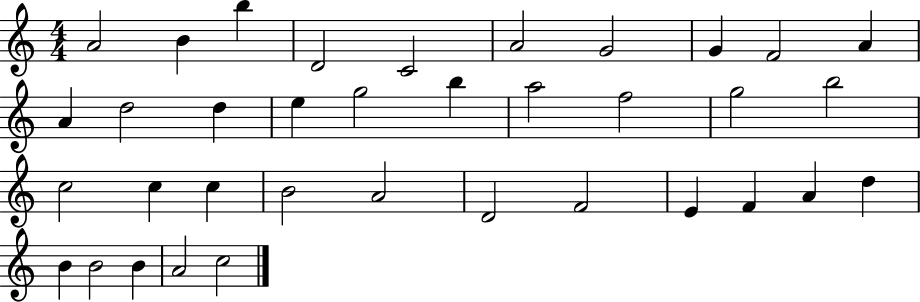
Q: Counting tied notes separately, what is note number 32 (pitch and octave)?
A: B4